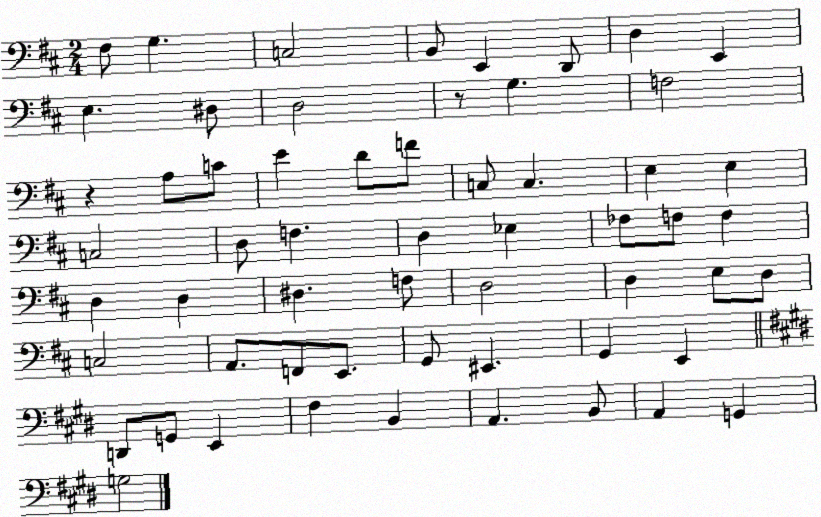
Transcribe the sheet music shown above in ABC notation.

X:1
T:
M:2/4
L:1/8
K:D clef=bass
F, G,3 | =C,4 | B,, E,,2 D,, | D,2 E,,2 |
E,3 ^D, | D,4 | z G,3 | =F,4 |
z2 A, =C | E2 D =F | =C, =C,3 | E,2 E,2 |
=C,4 | D, =F,3 | D,2 _E,2 | _F, =F, =F,2 |
D,2 D,2 | ^D,3 =F, | D,4 | D,2 E, D, |
=C,4 | A,,3/2 =F,, E,,3/2 | G,, ^E,,3 | G,,2 E,,2 ||
K:E clef=bass
=D,, =G,, E,,2 | F,2 B,,2 | A,,3 B,, | A,,2 =G,,2 |
=G,4 |]